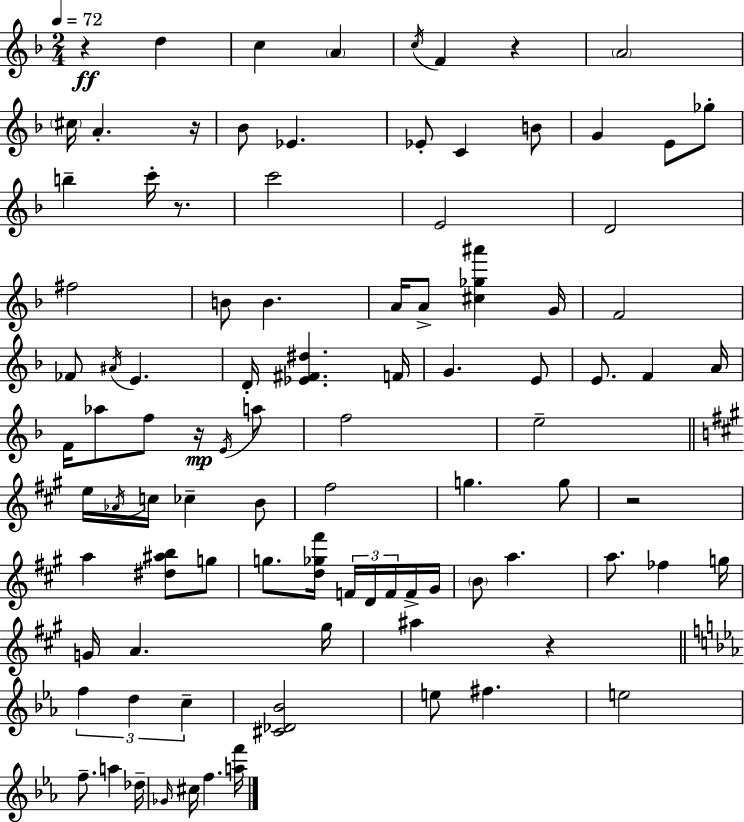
R/q D5/q C5/q A4/q {C5/s} F4/q R/q A4/h C#5/s A4/q. R/s Bb4/e Eb4/q. Eb4/e C4/q B4/e G4/q E4/e Gb5/e B5/q C6/s R/e. C6/h E4/h D4/h F#5/h B4/e B4/q. A4/s A4/e [C#5,Gb5,A#6]/q G4/s F4/h Fb4/e {A#4/s} E4/q. D4/s [Eb4,F#4,D#5]/q. F4/s G4/q. E4/e E4/e. F4/q A4/s F4/s Ab5/e F5/e R/s {E4/s} A5/e F5/h E5/h E5/s {Ab4/s} C5/s Cb5/q B4/e F#5/h G5/q. G5/e R/h A5/q [D#5,A#5,B5]/e G5/e G5/e. [D5,Gb5,F#6]/s 3(F4/s D4/s F4/s) F4/s G#4/s B4/e A5/q. A5/e. Fb5/q G5/s G4/s A4/q. G#5/s A#5/q R/q 3(F5/q D5/q C5/q) [C#4,Db4,Bb4]/h E5/e F#5/q. E5/h F5/e. A5/q Db5/s {Gb4/s} C#5/s F5/q. [A5,F6]/s